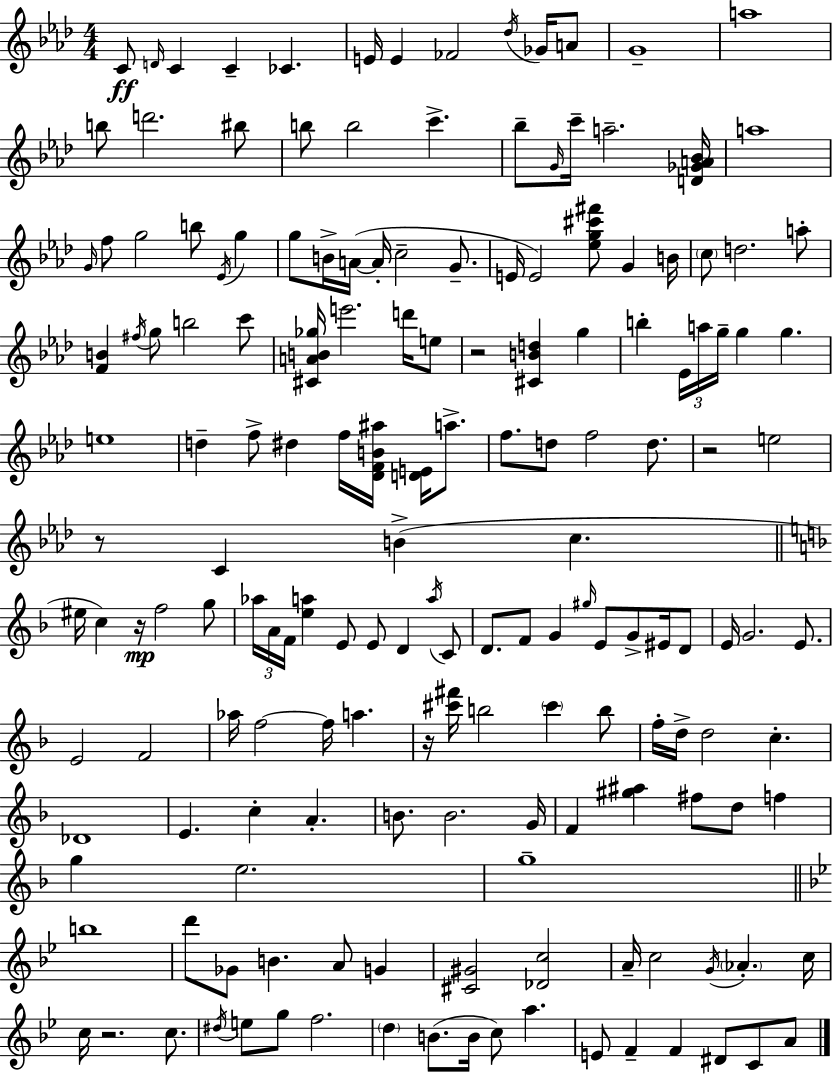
C4/e {D4/s} C4/q C4/q Cb4/q. E4/s E4/q Fb4/h {Db5/s} Gb4/s A4/e G4/w A5/w B5/e D6/h. B#5/e B5/e B5/h C6/q. Bb5/e {G4/s} C6/s A5/h. [D4,Gb4,A4,Bb4]/s A5/w {G4/s} F5/e G5/h B5/e {Eb4/s} G5/q G5/e B4/s A4/s A4/s C5/h G4/e. E4/s E4/h [Eb5,G5,C#6,F#6]/e G4/q B4/s C5/e D5/h. A5/e [F4,B4]/q {F#5/s} G5/e B5/h C6/e [C#4,A4,B4,Gb5]/s E6/h. D6/s E5/e R/h [C#4,B4,D5]/q G5/q B5/q 3(Eb4/s A5/s G5/s) G5/q G5/q. E5/w D5/q F5/e D#5/q F5/s [Db4,F4,B4,A#5]/s [D4,E4]/s A5/e. F5/e. D5/e F5/h D5/e. R/h E5/h R/e C4/q B4/q C5/q. E#5/s C5/q R/s F5/h G5/e 3(Ab5/s A4/s F4/s) [E5,A5]/q E4/e E4/e D4/q {A5/s} C4/e D4/e. F4/e G4/q {G#5/s} E4/e G4/e E#4/s D4/e E4/s G4/h. E4/e. E4/h F4/h Ab5/s F5/h F5/s A5/q. R/s [C#6,F#6]/s B5/h C#6/q B5/e F5/s D5/s D5/h C5/q. Db4/w E4/q. C5/q A4/q. B4/e. B4/h. G4/s F4/q [G#5,A#5]/q F#5/e D5/e F5/q G5/q E5/h. G5/w B5/w D6/e Gb4/e B4/q. A4/e G4/q [C#4,G#4]/h [Db4,C5]/h A4/s C5/h {G4/s} Ab4/q. C5/s C5/s R/h. C5/e. {D#5/s} E5/e G5/e F5/h. D5/q B4/e. B4/s C5/e A5/q. E4/e F4/q F4/q D#4/e C4/e A4/e